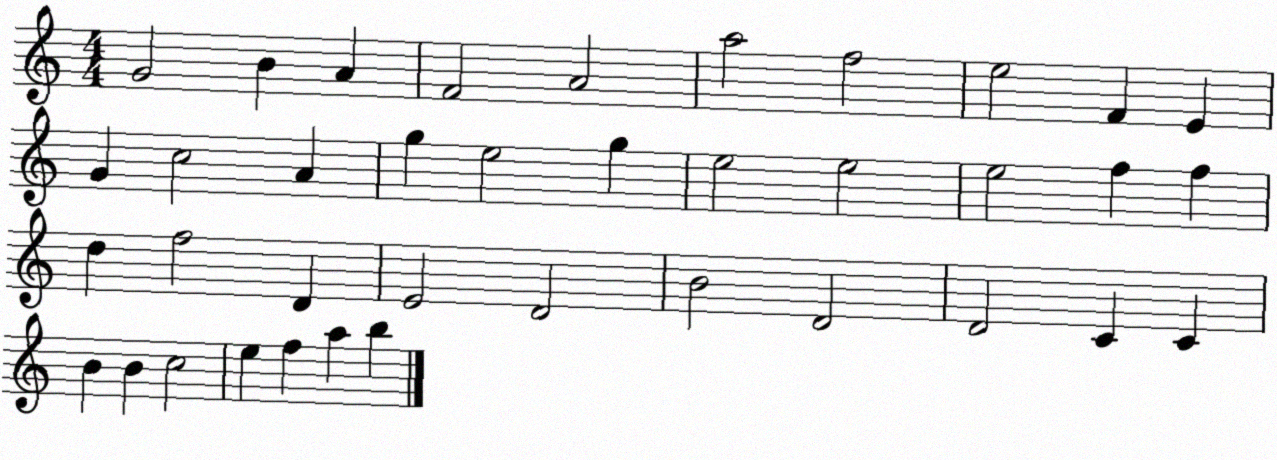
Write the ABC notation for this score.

X:1
T:
M:4/4
L:1/8
K:C
G4 B2 A2 | F4 A4 | a4 f4 | e4 F2 E2 |
G2 c4 A2 | g2 e4 g2 | e4 e4 | e4 f2 f2 |
d2 f4 D2 | E4 D4 | B4 D4 | D4 C2 C2 |
B2 B2 c4 | e2 f2 a2 b2 |]